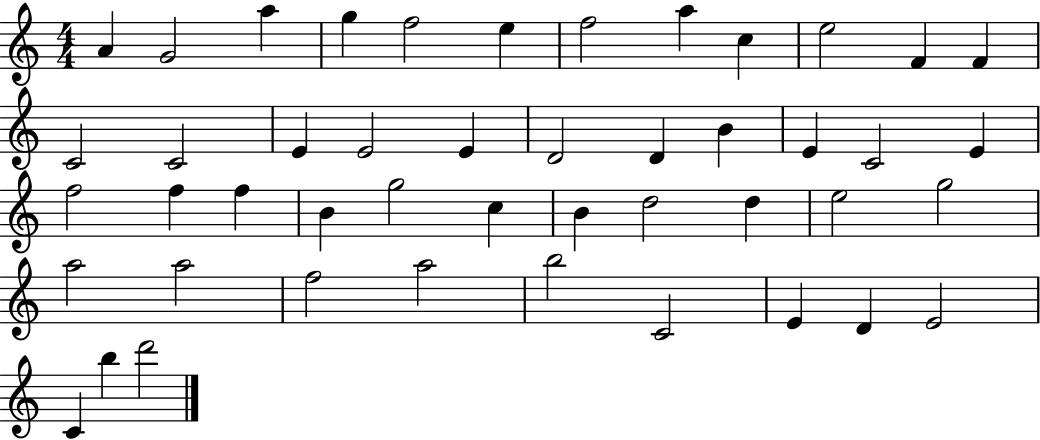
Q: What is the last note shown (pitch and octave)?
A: D6